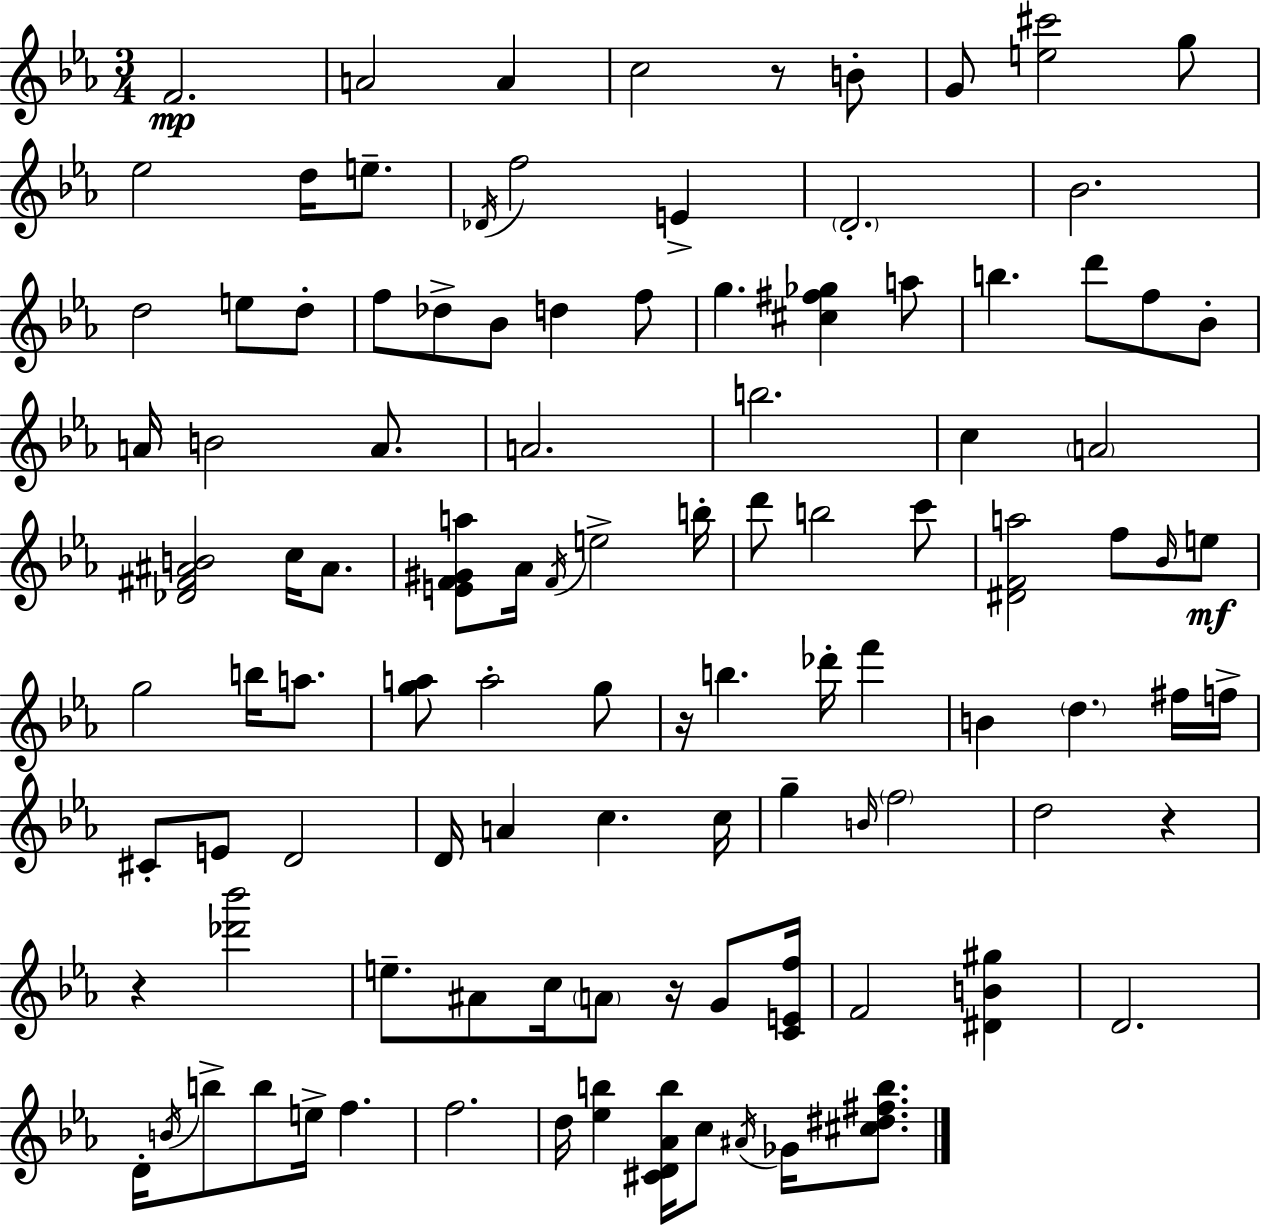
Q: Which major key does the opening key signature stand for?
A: Eb major